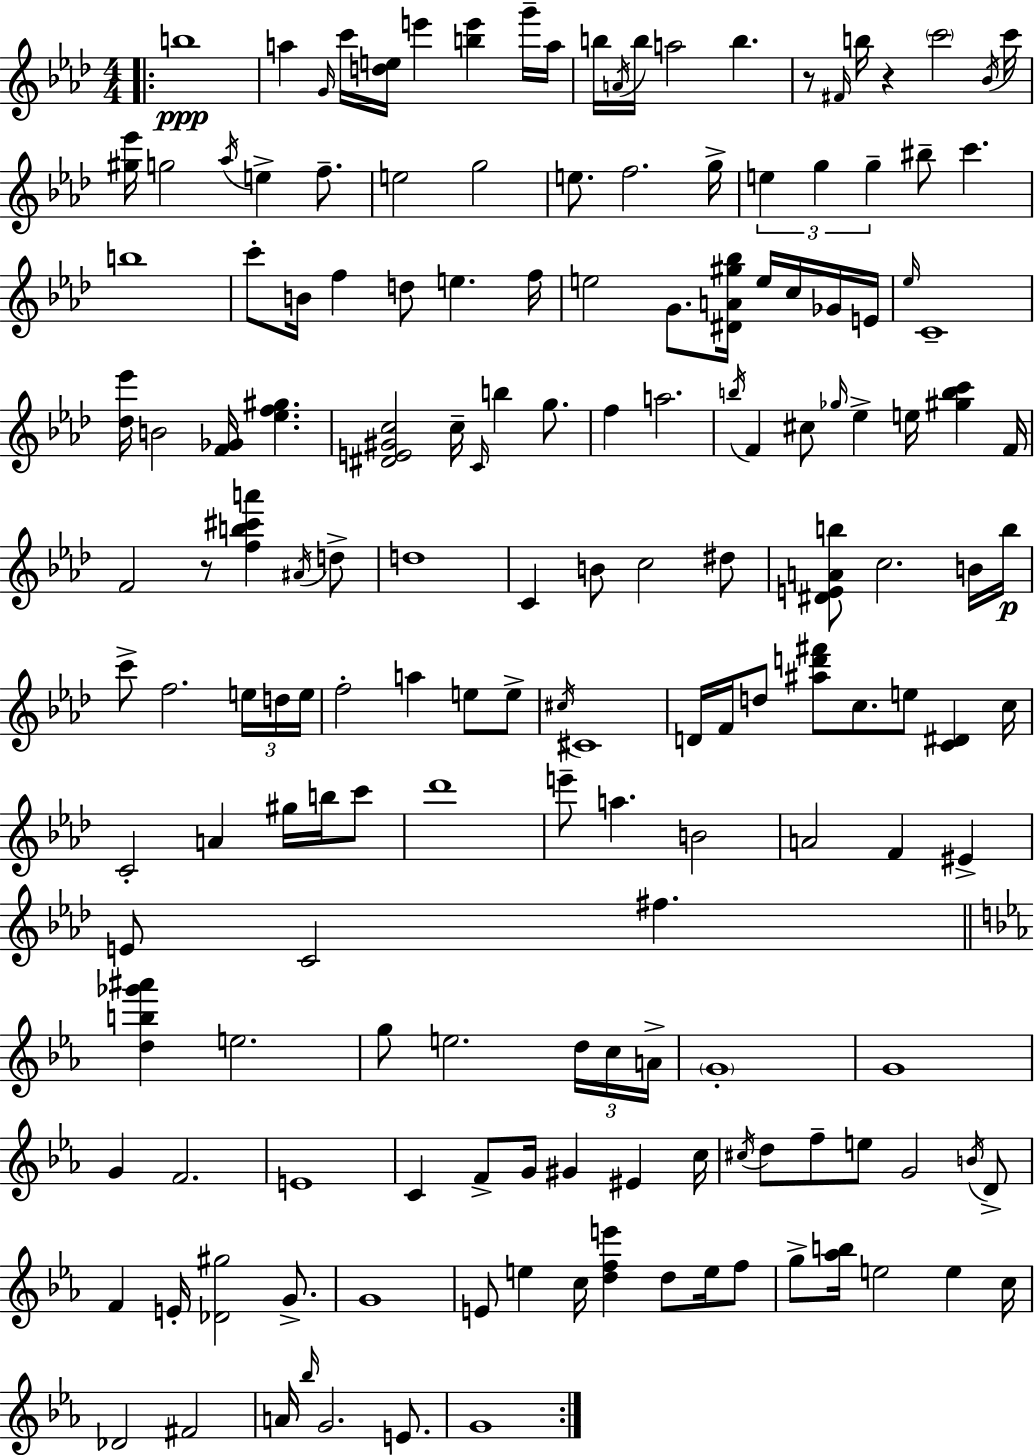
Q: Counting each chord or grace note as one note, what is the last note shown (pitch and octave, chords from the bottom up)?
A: G4